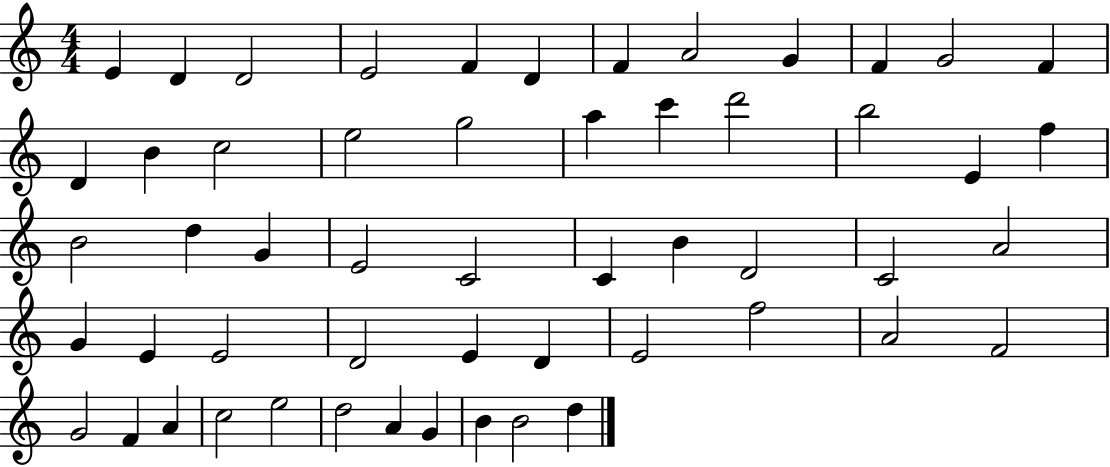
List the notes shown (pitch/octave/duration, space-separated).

E4/q D4/q D4/h E4/h F4/q D4/q F4/q A4/h G4/q F4/q G4/h F4/q D4/q B4/q C5/h E5/h G5/h A5/q C6/q D6/h B5/h E4/q F5/q B4/h D5/q G4/q E4/h C4/h C4/q B4/q D4/h C4/h A4/h G4/q E4/q E4/h D4/h E4/q D4/q E4/h F5/h A4/h F4/h G4/h F4/q A4/q C5/h E5/h D5/h A4/q G4/q B4/q B4/h D5/q